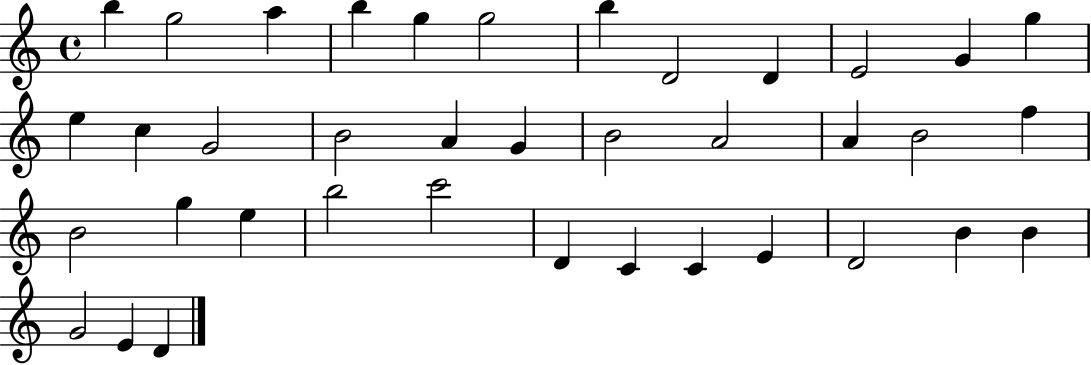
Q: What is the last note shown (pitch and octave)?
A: D4